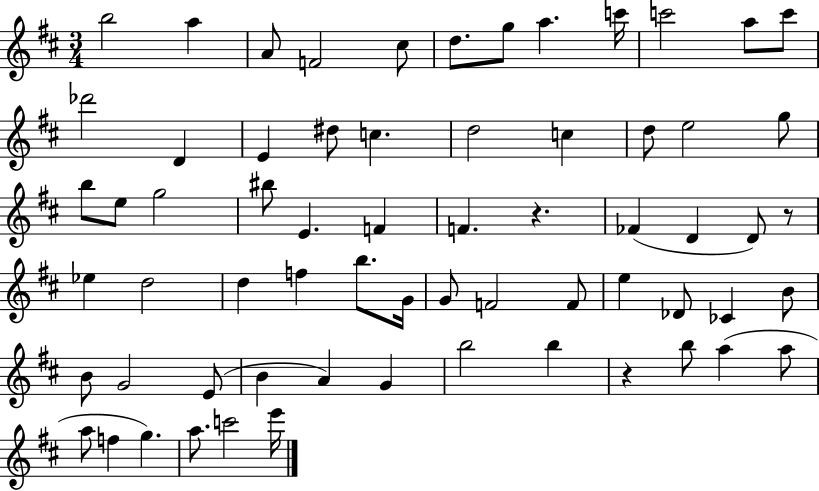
B5/h A5/q A4/e F4/h C#5/e D5/e. G5/e A5/q. C6/s C6/h A5/e C6/e Db6/h D4/q E4/q D#5/e C5/q. D5/h C5/q D5/e E5/h G5/e B5/e E5/e G5/h B#5/e E4/q. F4/q F4/q. R/q. Fb4/q D4/q D4/e R/e Eb5/q D5/h D5/q F5/q B5/e. G4/s G4/e F4/h F4/e E5/q Db4/e Cb4/q B4/e B4/e G4/h E4/e B4/q A4/q G4/q B5/h B5/q R/q B5/e A5/q A5/e A5/e F5/q G5/q. A5/e. C6/h E6/s